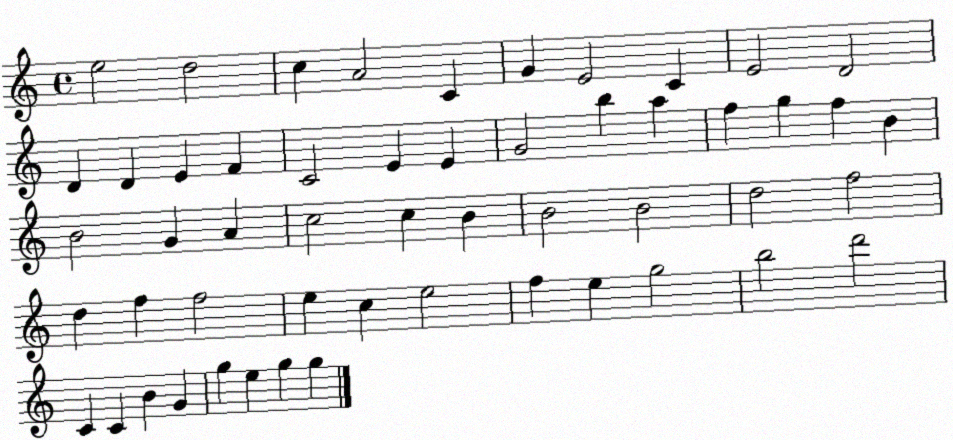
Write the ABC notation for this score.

X:1
T:
M:C
L:1/8
K:C
e4 d4 | c2 A4 C2 | G2 E4 C2 | E4 D4 |
D2 D2 E2 F2 | C4 E2 E2 | G4 b2 a2 | f2 g2 f2 B2 |
B4 G2 A2 | c4 c2 B2 | B4 B4 | d4 f4 |
d2 f2 f4 | e2 c2 e4 | f2 e2 g4 | b4 d'4 |
C2 C2 B2 G2 | g2 e2 g2 g2 |]